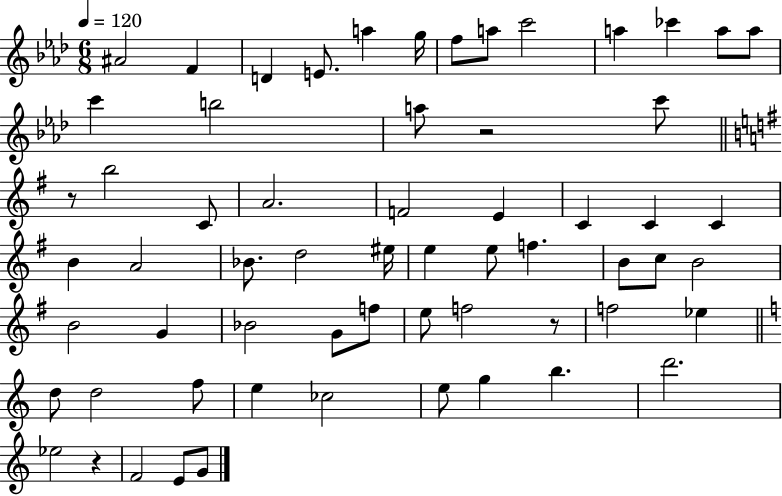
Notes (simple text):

A#4/h F4/q D4/q E4/e. A5/q G5/s F5/e A5/e C6/h A5/q Cb6/q A5/e A5/e C6/q B5/h A5/e R/h C6/e R/e B5/h C4/e A4/h. F4/h E4/q C4/q C4/q C4/q B4/q A4/h Bb4/e. D5/h E#5/s E5/q E5/e F5/q. B4/e C5/e B4/h B4/h G4/q Bb4/h G4/e F5/e E5/e F5/h R/e F5/h Eb5/q D5/e D5/h F5/e E5/q Cb5/h E5/e G5/q B5/q. D6/h. Eb5/h R/q F4/h E4/e G4/e